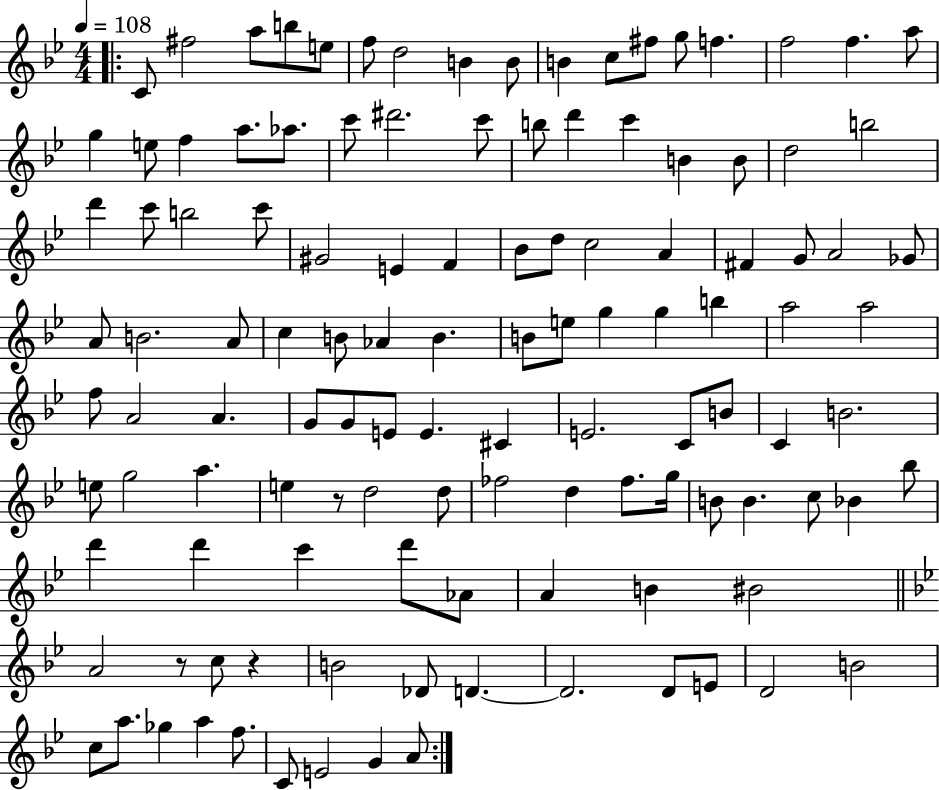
{
  \clef treble
  \numericTimeSignature
  \time 4/4
  \key bes \major
  \tempo 4 = 108
  \repeat volta 2 { \bar ".|:" c'8 fis''2 a''8 b''8 e''8 | f''8 d''2 b'4 b'8 | b'4 c''8 fis''8 g''8 f''4. | f''2 f''4. a''8 | \break g''4 e''8 f''4 a''8. aes''8. | c'''8 dis'''2. c'''8 | b''8 d'''4 c'''4 b'4 b'8 | d''2 b''2 | \break d'''4 c'''8 b''2 c'''8 | gis'2 e'4 f'4 | bes'8 d''8 c''2 a'4 | fis'4 g'8 a'2 ges'8 | \break a'8 b'2. a'8 | c''4 b'8 aes'4 b'4. | b'8 e''8 g''4 g''4 b''4 | a''2 a''2 | \break f''8 a'2 a'4. | g'8 g'8 e'8 e'4. cis'4 | e'2. c'8 b'8 | c'4 b'2. | \break e''8 g''2 a''4. | e''4 r8 d''2 d''8 | fes''2 d''4 fes''8. g''16 | b'8 b'4. c''8 bes'4 bes''8 | \break d'''4 d'''4 c'''4 d'''8 aes'8 | a'4 b'4 bis'2 | \bar "||" \break \key g \minor a'2 r8 c''8 r4 | b'2 des'8 d'4.~ | d'2. d'8 e'8 | d'2 b'2 | \break c''8 a''8. ges''4 a''4 f''8. | c'8 e'2 g'4 a'8 | }
}